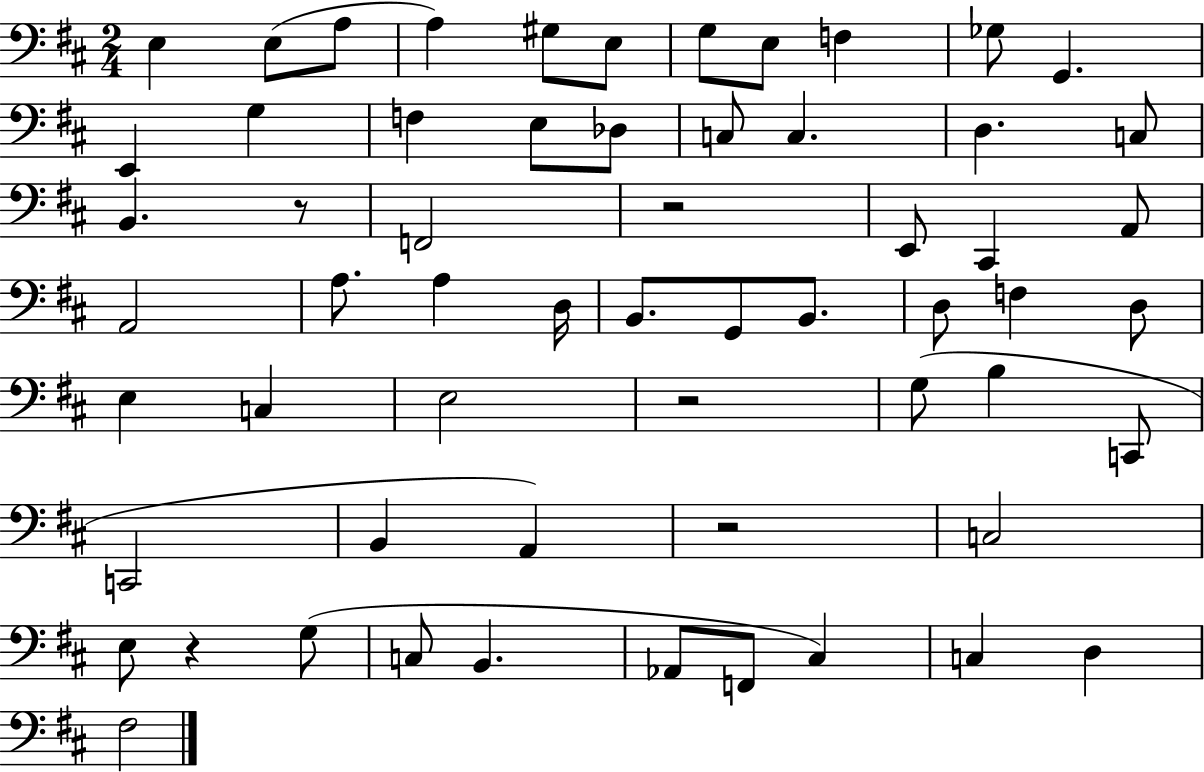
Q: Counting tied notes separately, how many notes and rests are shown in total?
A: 60